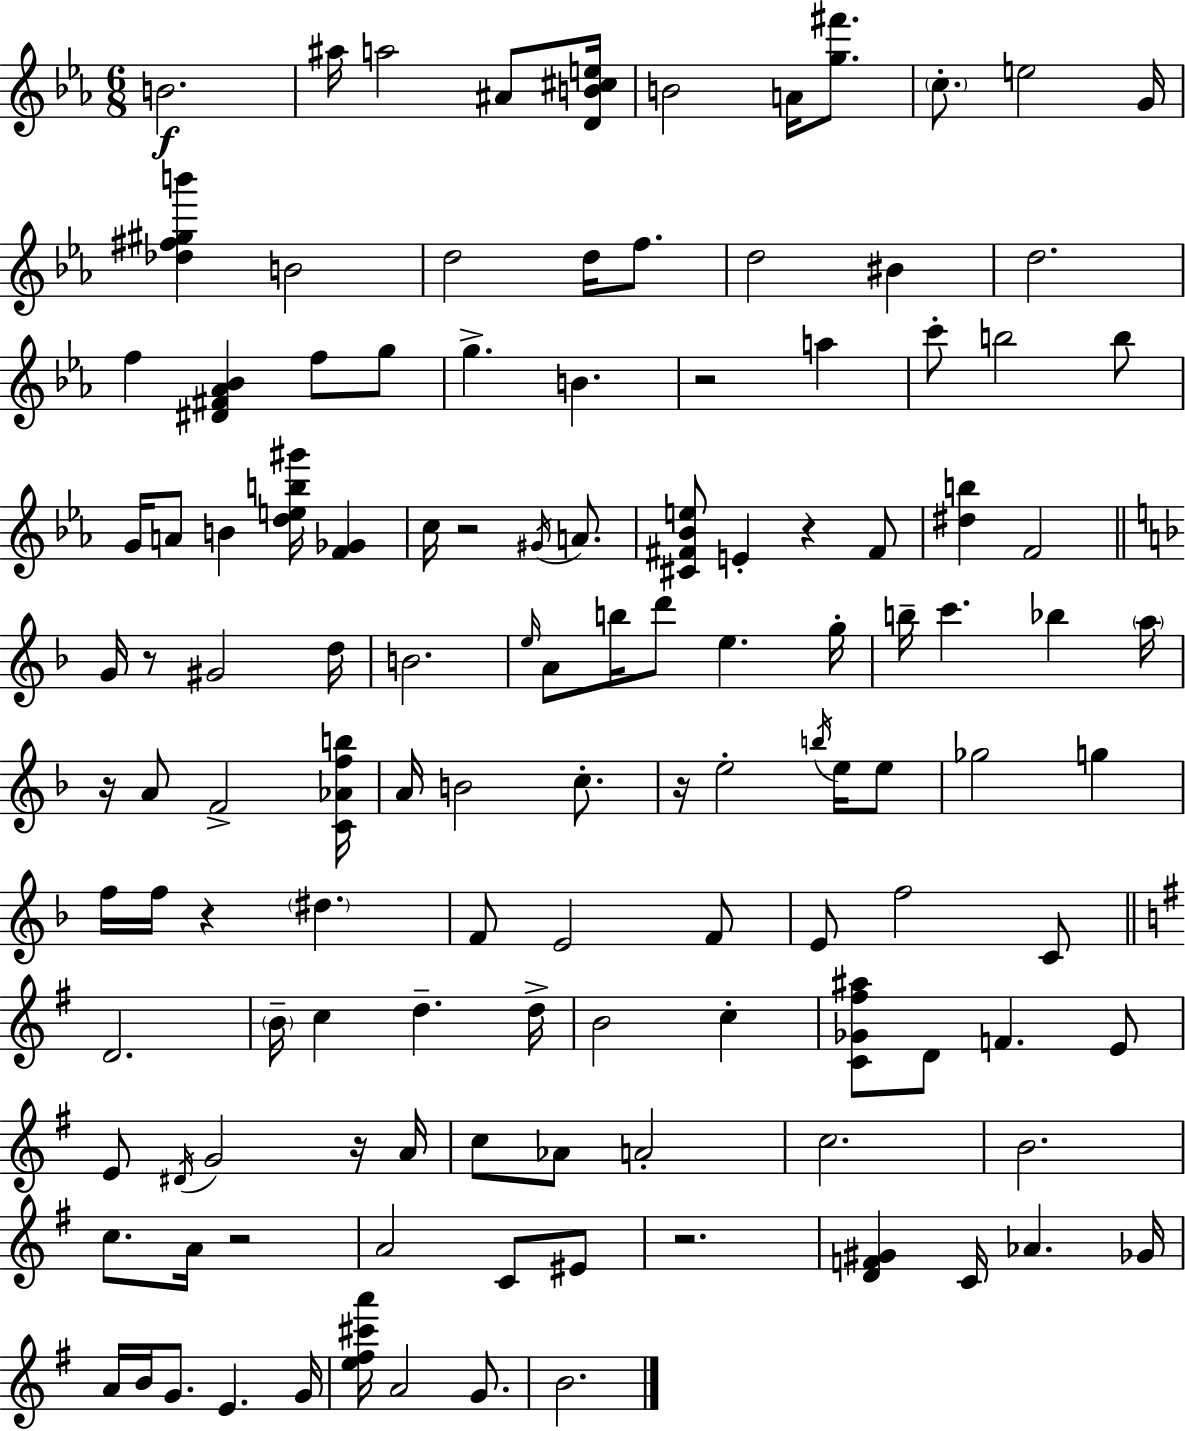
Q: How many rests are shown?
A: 10